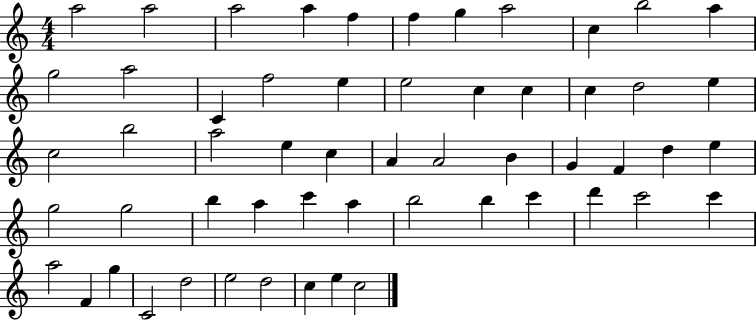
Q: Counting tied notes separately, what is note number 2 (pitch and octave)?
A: A5